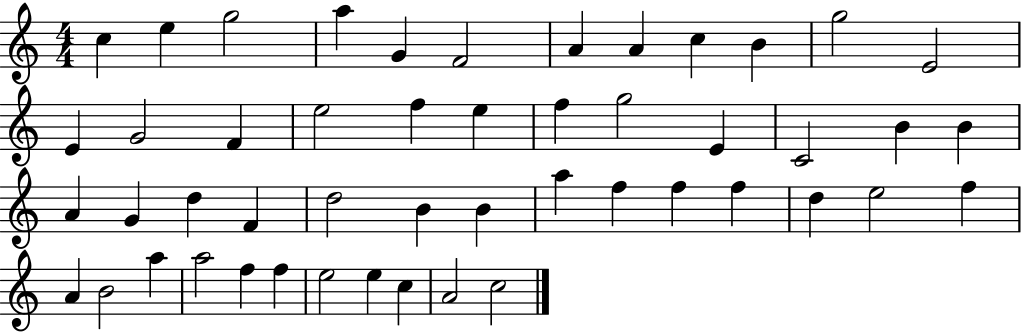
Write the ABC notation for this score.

X:1
T:
M:4/4
L:1/8
K:C
c2 e2 g4 | a2 G2 F4 | A2 A2 c2 B2 | g4 E4 |
E2 G4 F2 | e4 f2 e2 | f2 g4 E2 | C4 B2 B2 |
A2 G2 d2 F2 | d4 B2 B2 | a2 f2 f2 f2 | d2 e4 f2 |
A2 B4 a2 | a4 f2 f2 | e4 e2 c2 | A4 c4 |]